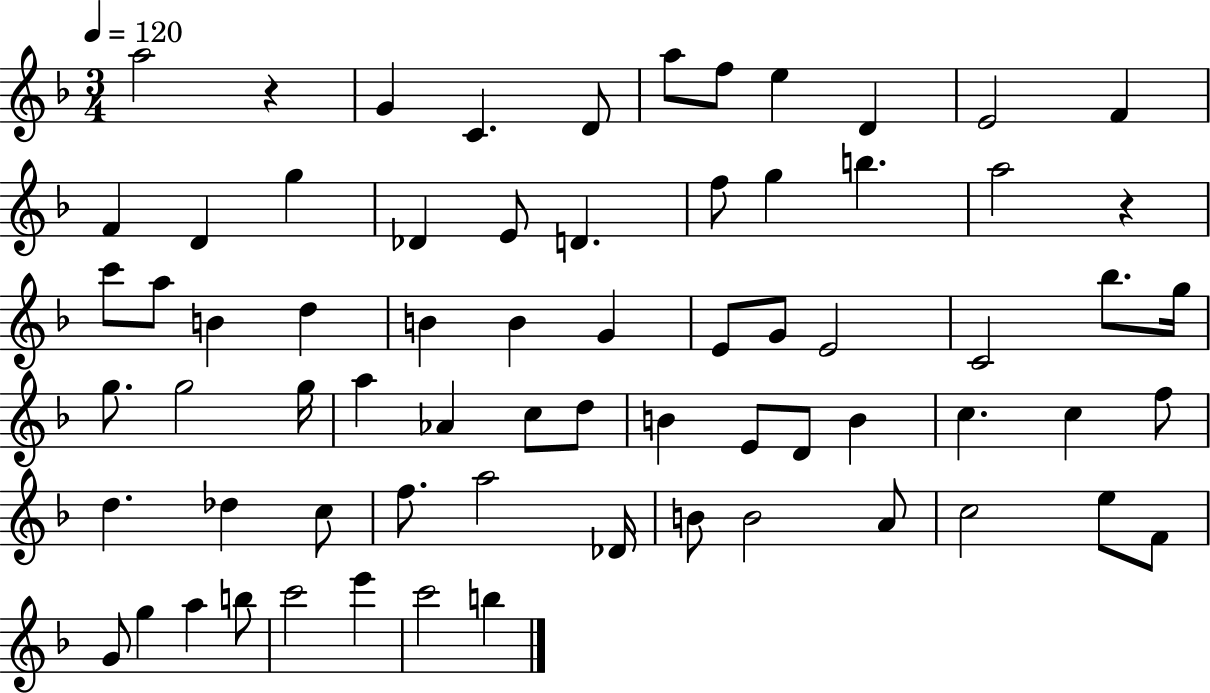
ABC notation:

X:1
T:
M:3/4
L:1/8
Q:1/4=120
K:F
a4 z2 | G2 C3 D | a f e2 D2 | E4 F2 |
F2 D2 g2 | _D2 E =D3 | f g2 =b3 | a4 z2 |
c' a =B2 d2 | =B2 =B2 G2 | E G E4 | C4 b3/2 g/2 |
g3/2 g4 g/2 | a2 _A2 c d | =B2 E D =B2 | c3 c2 f |
d3 _d2 c | f3/2 a4 _D/2 | =B =B4 A | c4 e F |
G g2 a2 =b | c'4 e'2 | c'4 =b2 |]